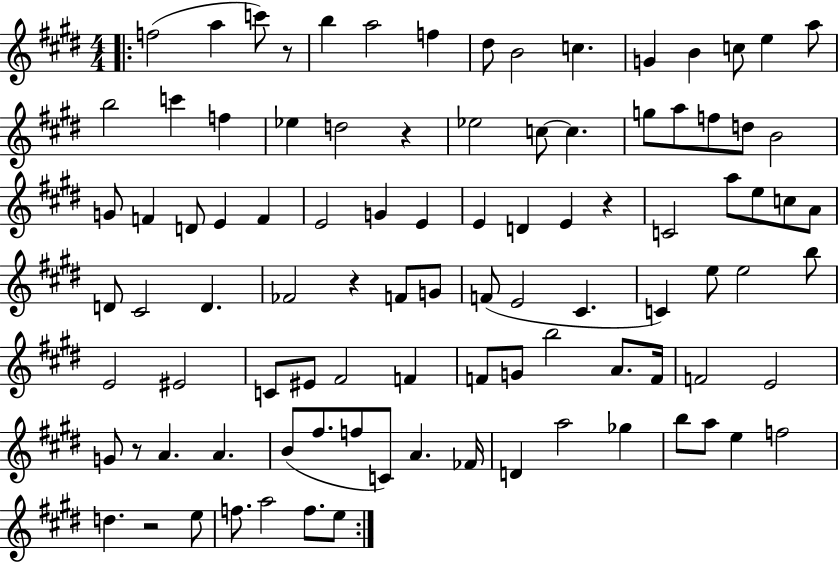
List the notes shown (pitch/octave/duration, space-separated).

F5/h A5/q C6/e R/e B5/q A5/h F5/q D#5/e B4/h C5/q. G4/q B4/q C5/e E5/q A5/e B5/h C6/q F5/q Eb5/q D5/h R/q Eb5/h C5/e C5/q. G5/e A5/e F5/e D5/e B4/h G4/e F4/q D4/e E4/q F4/q E4/h G4/q E4/q E4/q D4/q E4/q R/q C4/h A5/e E5/e C5/e A4/e D4/e C#4/h D4/q. Fb4/h R/q F4/e G4/e F4/e E4/h C#4/q. C4/q E5/e E5/h B5/e E4/h E#4/h C4/e E#4/e F#4/h F4/q F4/e G4/e B5/h A4/e. F4/s F4/h E4/h G4/e R/e A4/q. A4/q. B4/e F#5/e. F5/e C4/e A4/q. Fb4/s D4/q A5/h Gb5/q B5/e A5/e E5/q F5/h D5/q. R/h E5/e F5/e. A5/h F5/e. E5/e